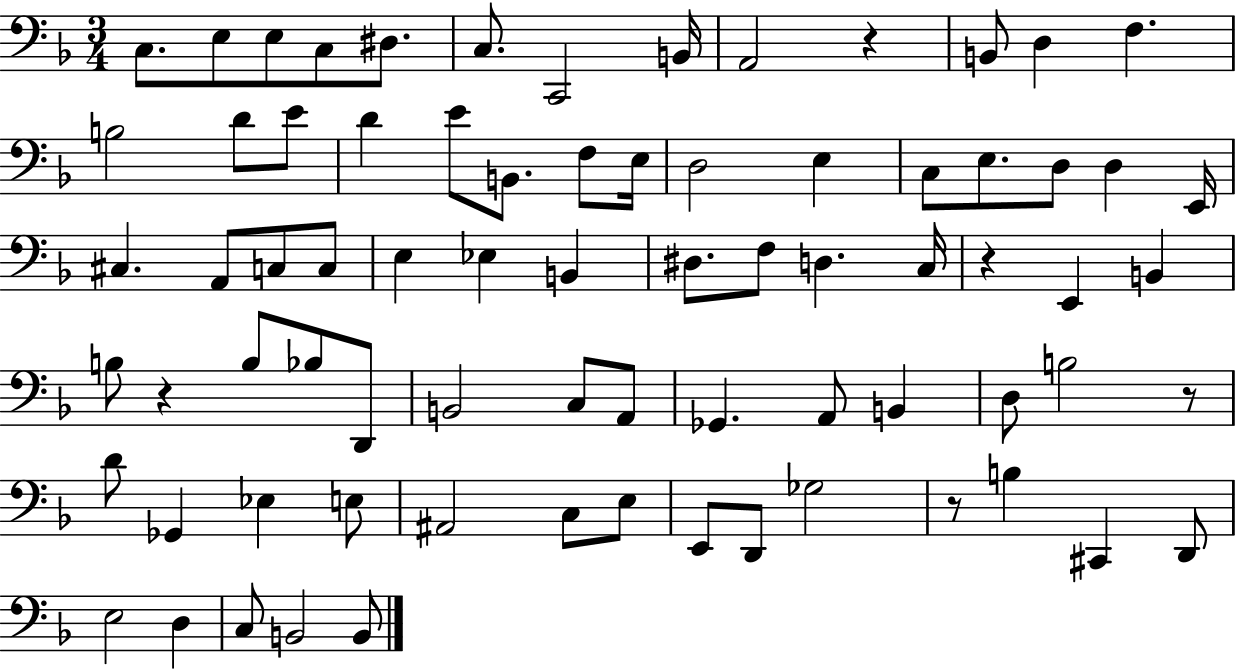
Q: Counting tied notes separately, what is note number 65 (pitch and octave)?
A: D2